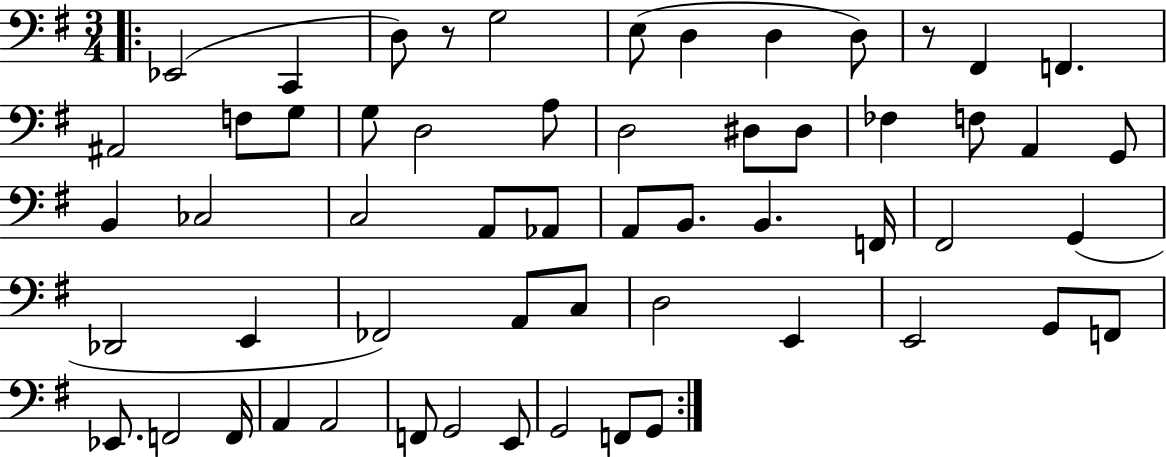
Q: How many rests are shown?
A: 2